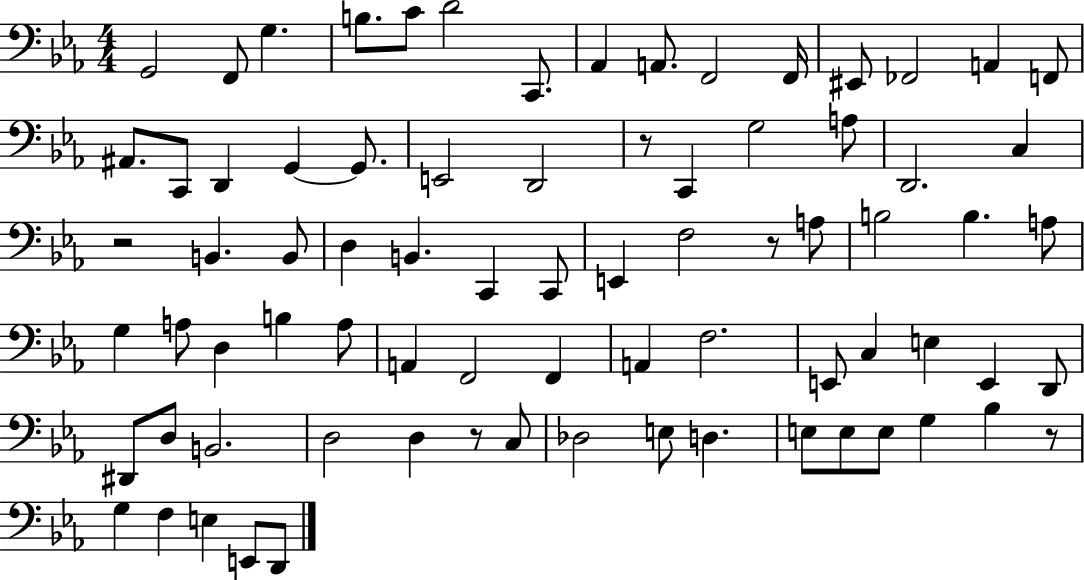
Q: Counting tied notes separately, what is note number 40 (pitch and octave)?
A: G3